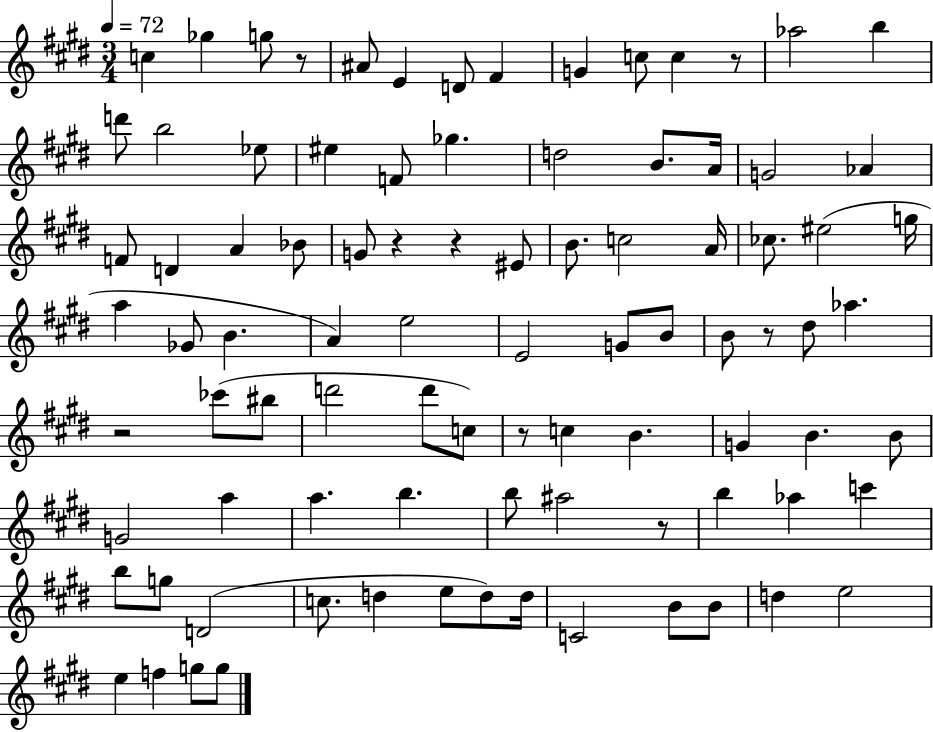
C5/q Gb5/q G5/e R/e A#4/e E4/q D4/e F#4/q G4/q C5/e C5/q R/e Ab5/h B5/q D6/e B5/h Eb5/e E#5/q F4/e Gb5/q. D5/h B4/e. A4/s G4/h Ab4/q F4/e D4/q A4/q Bb4/e G4/e R/q R/q E#4/e B4/e. C5/h A4/s Cb5/e. E#5/h G5/s A5/q Gb4/e B4/q. A4/q E5/h E4/h G4/e B4/e B4/e R/e D#5/e Ab5/q. R/h Cb6/e B#5/e D6/h D6/e C5/e R/e C5/q B4/q. G4/q B4/q. B4/e G4/h A5/q A5/q. B5/q. B5/e A#5/h R/e B5/q Ab5/q C6/q B5/e G5/e D4/h C5/e. D5/q E5/e D5/e D5/s C4/h B4/e B4/e D5/q E5/h E5/q F5/q G5/e G5/e